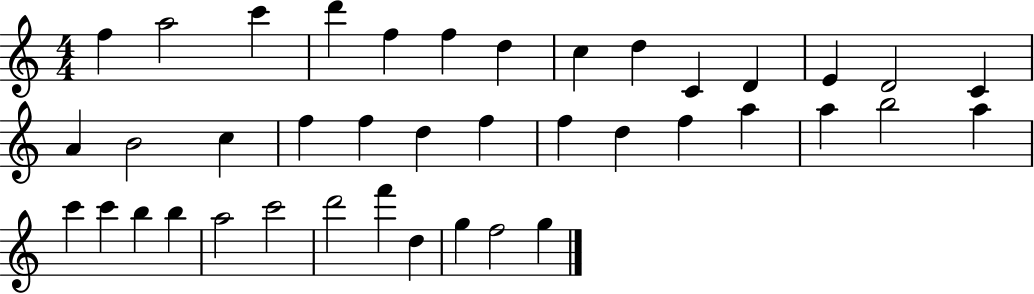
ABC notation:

X:1
T:
M:4/4
L:1/8
K:C
f2 a4 c'2 | d'2 f2 f2 d2 | c2 d2 C2 D2 | E2 D4 C2 |
A2 B4 c2 | f2 f2 d2 f2 | f2 d2 f2 a2 | a2 b4 a2 |
c'2 c'2 b2 b2 | a4 c'4 | d'4 f'2 d2 | g2 f4 g2 |]